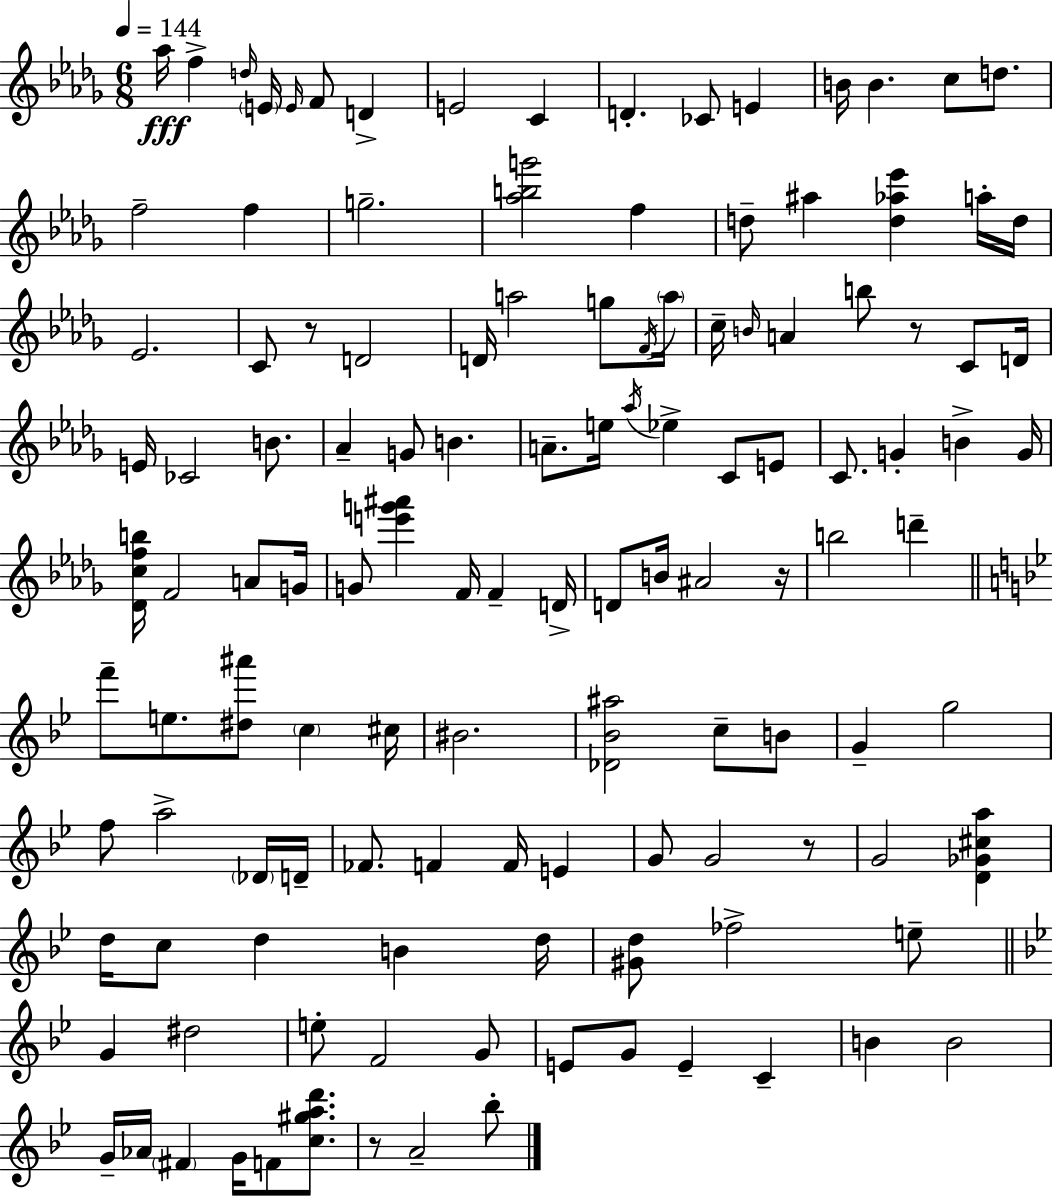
Ab5/s F5/q {D5/s} E4/s {E4/s} F4/e D4/q E4/h C4/q D4/q. Cb4/e E4/q B4/s B4/q. C5/e D5/e. F5/h F5/q G5/h. [Ab5,B5,G6]/h F5/q D5/e A#5/q [D5,Ab5,Eb6]/q A5/s D5/s Eb4/h. C4/e R/e D4/h D4/s A5/h G5/e {F4/s} A5/s C5/s {B4/s} A4/q B5/e R/e C4/e D4/s E4/s Cb4/h B4/e. Ab4/q G4/e B4/q. A4/e. E5/s {Ab5/s} Eb5/q C4/e E4/e C4/e. G4/q B4/q G4/s [Db4,C5,F5,B5]/s F4/h A4/e G4/s G4/e [E6,G6,A#6]/q F4/s F4/q D4/s D4/e B4/s A#4/h R/s B5/h D6/q F6/e E5/e. [D#5,A#6]/e C5/q C#5/s B#4/h. [Db4,Bb4,A#5]/h C5/e B4/e G4/q G5/h F5/e A5/h Db4/s D4/s Fb4/e. F4/q F4/s E4/q G4/e G4/h R/e G4/h [D4,Gb4,C#5,A5]/q D5/s C5/e D5/q B4/q D5/s [G#4,D5]/e Fb5/h E5/e G4/q D#5/h E5/e F4/h G4/e E4/e G4/e E4/q C4/q B4/q B4/h G4/s Ab4/s F#4/q G4/s F4/e [C5,G#5,A5,D6]/e. R/e A4/h Bb5/e